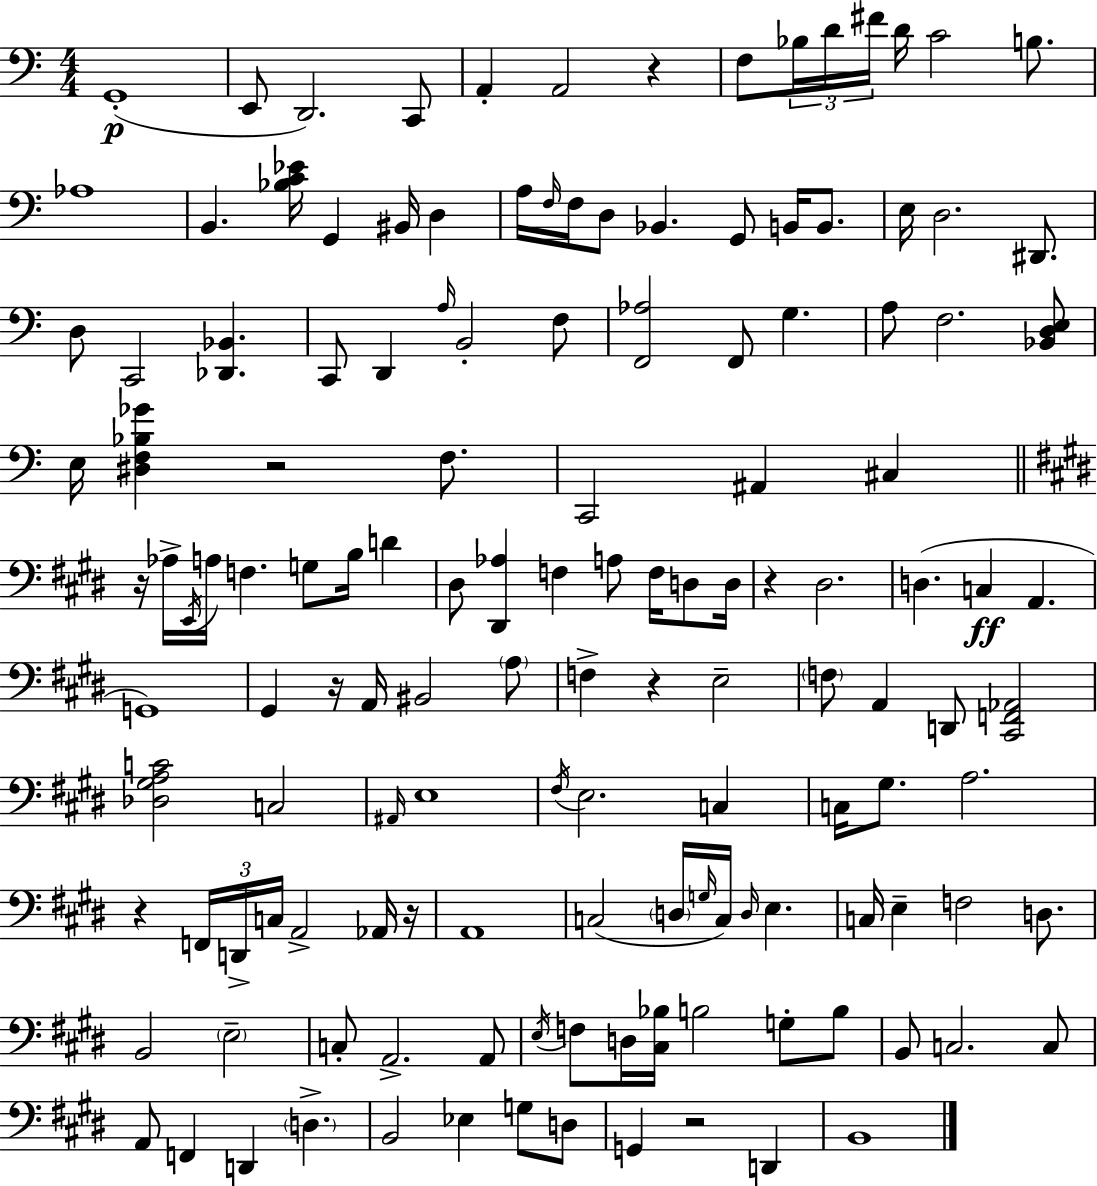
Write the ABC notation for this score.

X:1
T:
M:4/4
L:1/8
K:Am clef=bass
(!p!.G,,8 | E,, D,,6) C,, | .A,,2 A,,4 z2 | F, (3_B,/2 D/2 ^F/2 D/2 C4 =B,3/2 |
_A,8 | B,,3 [_B,C_E]/2 G,,2 ^B,,/2 D,2 | A,/2 {F,/2} F,/2 D, _B,,3 G,, =B,,/2 =B,,3/2 | E,/2 D,6 ^D,,3/2 |
D, C,,4 [_D,,_B,,]3 | C,, D,,2 {A,/2} .B,,4 F, | [F,,_A,]4 F,, G,3 | A, F,6 [_B,,D,E,] |
E,/2 [^D,F,_B,_G]2 z4 F,3/2 | C,,4 ^A,,2 ^C,2 ||
K:E clef=bass
z/2 !accent!_A,/2 {/E,,/2} =A,/2 =F,3 =G, B,/2 =D2 | D, [D,,_A,]2 =F,2 =A, =F,/2 =D, =D,/2 | z2 D,6 | (=D,3 !ff!=C,2 A,,3 |
=G,,8) | G,,2 z/2 A,,/2 ^B,,4 A, | !accent!=F,2 z2 !tenuto!E,4 | =F, A,,2 =D,, [C,,=F,,_A,,]4 |
[_D,G,A,=C]4 =C,4 | {^A,,/2} E,8 | {/F,/2} E,6 =C,2 | =C,/2 G,3/2 A,6 |
z2 (3=F,,/2 !accent!=D,,/2 =C,/2 !accent!A,,4 _A,,/2 z/2 | A,,8 | (=C,4 =D,/2 {=G,/2} =C,/2) {=D,/2} E,3 | =C,/2 !tenuto!E,2 =F,4 =D,3/2 |
B,,4 !tenuto!E,4 | .=C, !accent!A,,6 A,, | {/E,/2} =F, =D,/2 [C,_B,]/2 =B,4 .=G, =B, | B,, =C,6 =C, |
A,, =F,,2 =D,,2 !accent!=D,3 | B,,4 _E,2 =G, =D, | =G,,2 z4 =D,,2 | B,,8 |]